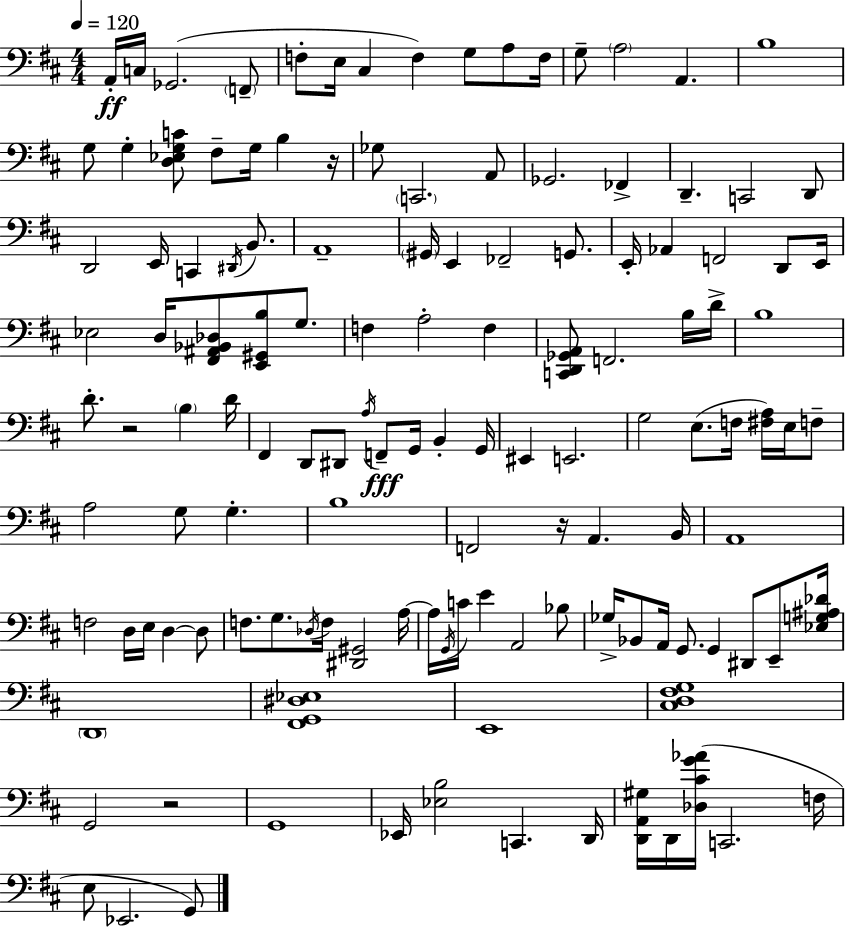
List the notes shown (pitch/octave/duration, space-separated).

A2/s C3/s Gb2/h. F2/e F3/e E3/s C#3/q F3/q G3/e A3/e F3/s G3/e A3/h A2/q. B3/w G3/e G3/q [D3,Eb3,G3,C4]/e F#3/e G3/s B3/q R/s Gb3/e C2/h. A2/e Gb2/h. Fb2/q D2/q. C2/h D2/e D2/h E2/s C2/q {D#2/s} B2/e. A2/w G#2/s E2/q Fb2/h G2/e. E2/s Ab2/q F2/h D2/e E2/s Eb3/h D3/s [F#2,A#2,Bb2,Db3]/e [E2,G#2,B3]/e G3/e. F3/q A3/h F3/q [C2,D2,Gb2,A2]/e F2/h. B3/s D4/s B3/w D4/e. R/h B3/q D4/s F#2/q D2/e D#2/e {A3/s} F2/e G2/s B2/q G2/s E#2/q E2/h. G3/h E3/e. F3/s [F#3,A3]/s E3/s F3/e A3/h G3/e G3/q. B3/w F2/h R/s A2/q. B2/s A2/w F3/h D3/s E3/s D3/q D3/e F3/e. G3/e. {Db3/s} F3/s [D#2,G#2]/h A3/s A3/s {G2/s} C4/s E4/q A2/h Bb3/e Gb3/s Bb2/e A2/s G2/e. G2/q D#2/e E2/e [Eb3,G3,A#3,Db4]/s D2/w [F#2,G2,D#3,Eb3]/w E2/w [C#3,D3,F#3,G3]/w G2/h R/h G2/w Eb2/s [Eb3,B3]/h C2/q. D2/s [D2,A2,G#3]/s D2/s [Db3,C#4,G4,Ab4]/s C2/h. F3/s E3/e Eb2/h. G2/e